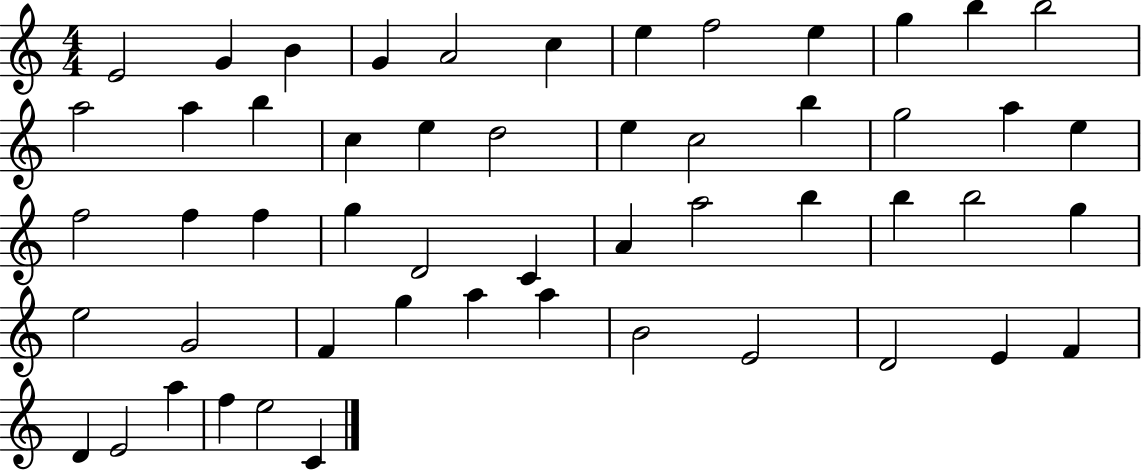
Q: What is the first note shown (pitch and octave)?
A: E4